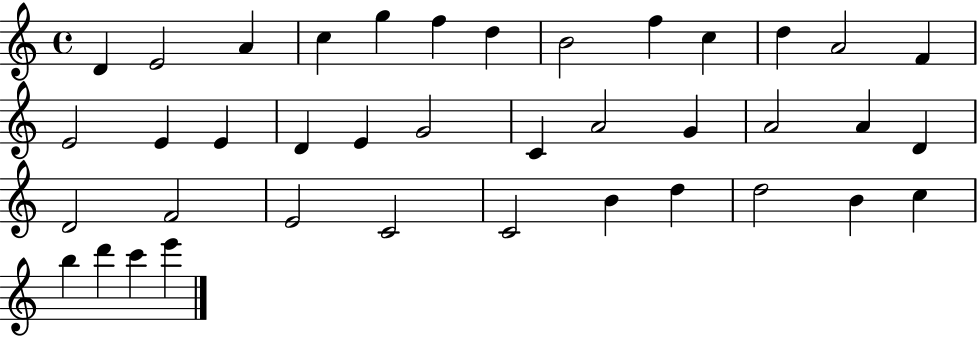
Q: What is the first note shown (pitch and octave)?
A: D4